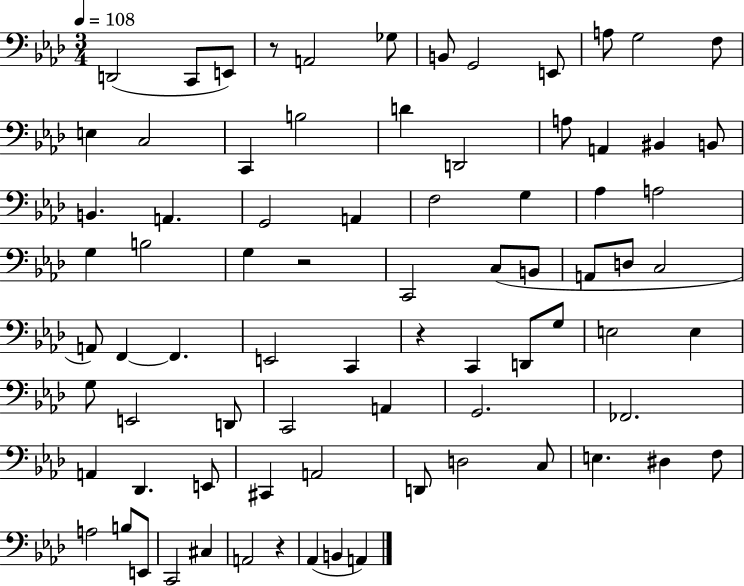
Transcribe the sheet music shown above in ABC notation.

X:1
T:
M:3/4
L:1/8
Q:1/4=108
K:Ab clef=bass
(=D,,4 C,, =E,,) | z =A,,4 _G, | =B,, G,,4 =E,, | =A, G,4 F, |
=E,2 C,4 | C,,2 =B,4 | =D2 =D,,4 | =A, =A,,2 ^B,,2 =B,, |
=B,,3 =A,,3 | G,,4 =A,,2 | F,4 G,2 | A,2 =A,4 |
G,2 =B,4 | G,2 z4 | C,,4 (C, =B,, | =A,, =D, C,4 |
=A,,) F,,2- F,,3 | =E,,4 C,,2 | z2 C,,2 =D,, G, | =E,4 =E,2 |
G, =E,,4 =D,, | C,,4 =A,,2 | G,,6 | _F,,6 |
=A,,2 D,,3 =E,, | ^C,,2 =A,,4 | =D,, =D,4 C, | =E,3 ^D,2 F, |
=A,4 =B, =E,, | C,,4 ^C,2 | =A,,4 z2 | (A,,2 =B,,2 =A,,2) |]